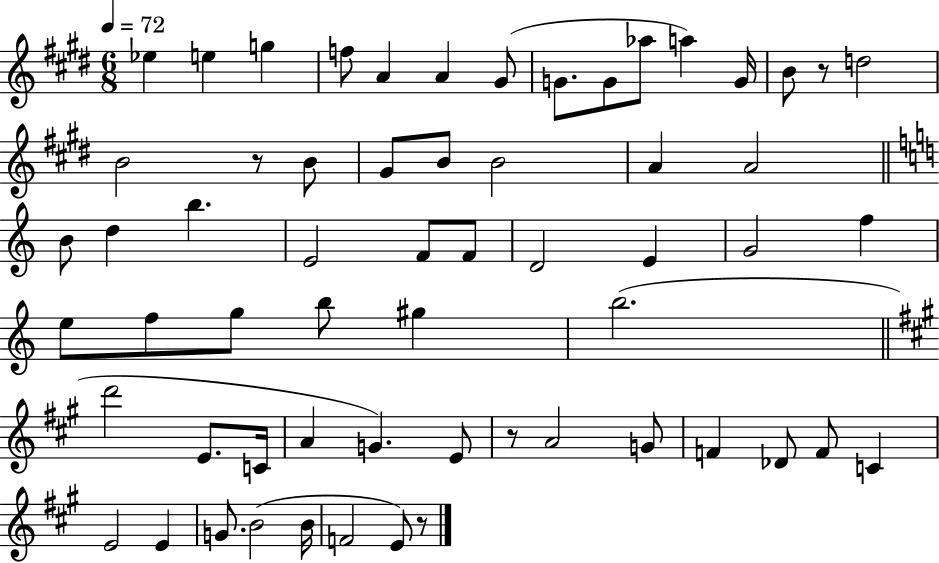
X:1
T:
M:6/8
L:1/8
Q:1/4=72
K:E
_e2 =e2 =g2 | =f A2 A2 (G | =G3/2 =G _a =a2) =G/2 | B z =d4 |
B4 z B | G B B4 | A2 A4 ||
K:Am
B d2 b3 | E4 F F | D4 E2 | G4 f2 |
e f g b ^g2 | (b6 ||
K:A
d'4 E3/2 =C/2 | A2 =G3) E | z A4 =G | =F2 _D =F =C2 |
E4 E2 | =G3/2 (B4 B/2 | =F4 E) z |]